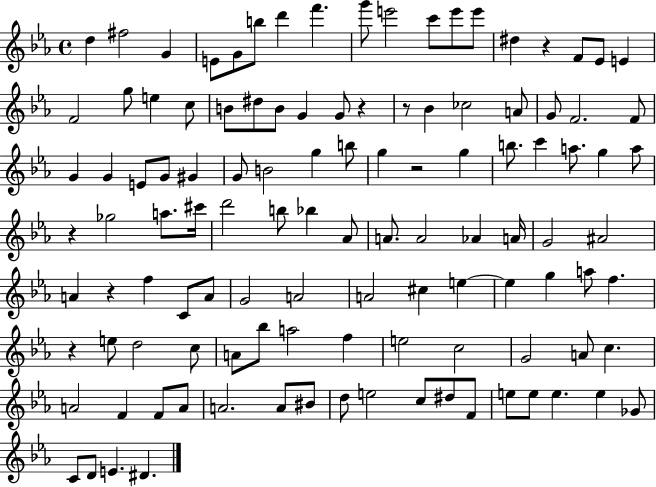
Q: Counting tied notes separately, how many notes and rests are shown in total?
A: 114